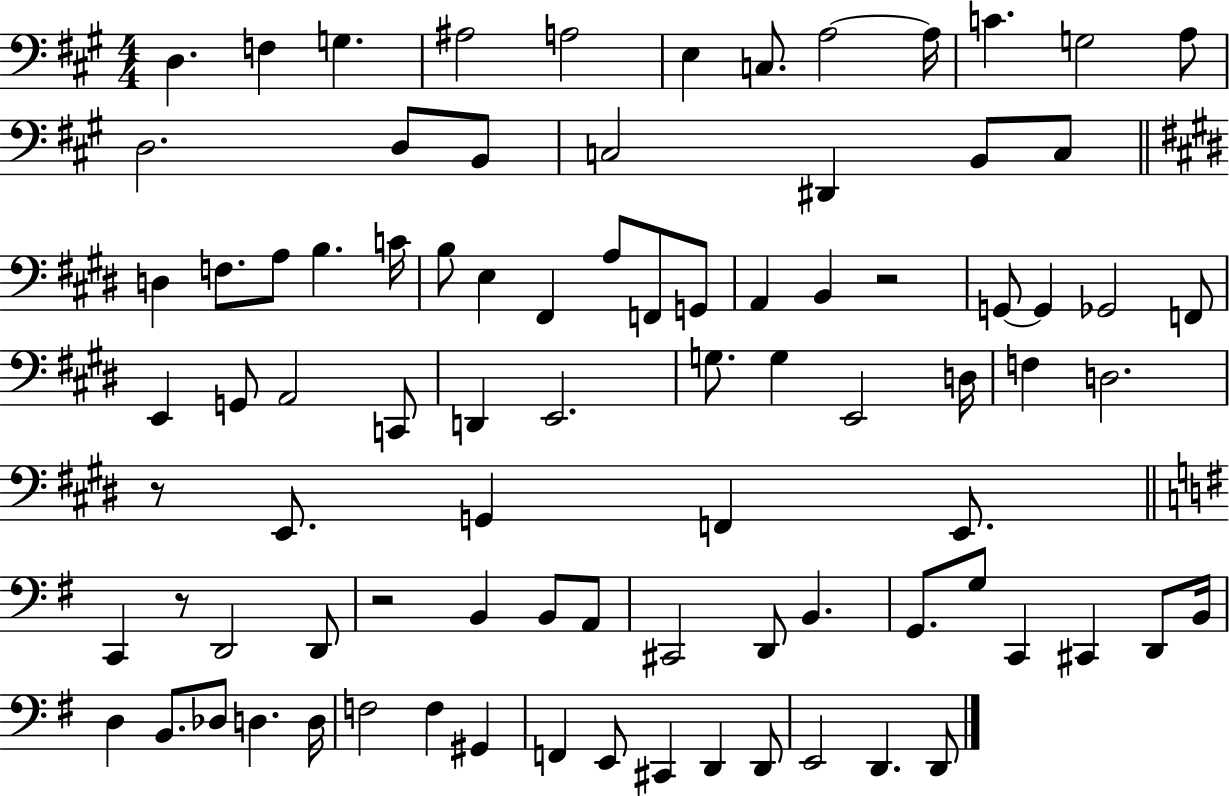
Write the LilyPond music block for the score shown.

{
  \clef bass
  \numericTimeSignature
  \time 4/4
  \key a \major
  d4. f4 g4. | ais2 a2 | e4 c8. a2~ a16 | c'4. g2 a8 | \break d2. d8 b,8 | c2 dis,4 b,8 c8 | \bar "||" \break \key e \major d4 f8. a8 b4. c'16 | b8 e4 fis,4 a8 f,8 g,8 | a,4 b,4 r2 | g,8~ g,4 ges,2 f,8 | \break e,4 g,8 a,2 c,8 | d,4 e,2. | g8. g4 e,2 d16 | f4 d2. | \break r8 e,8. g,4 f,4 e,8. | \bar "||" \break \key g \major c,4 r8 d,2 d,8 | r2 b,4 b,8 a,8 | cis,2 d,8 b,4. | g,8. g8 c,4 cis,4 d,8 b,16 | \break d4 b,8. des8 d4. d16 | f2 f4 gis,4 | f,4 e,8 cis,4 d,4 d,8 | e,2 d,4. d,8 | \break \bar "|."
}